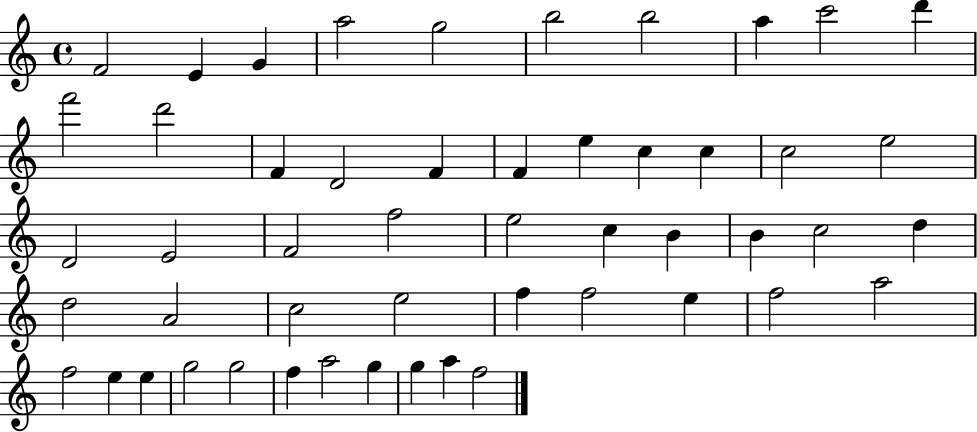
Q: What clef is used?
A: treble